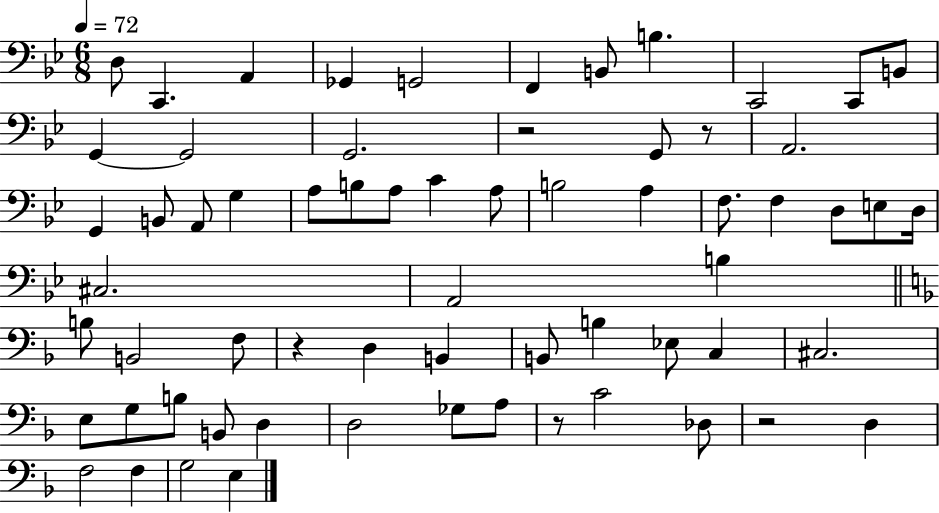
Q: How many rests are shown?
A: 5